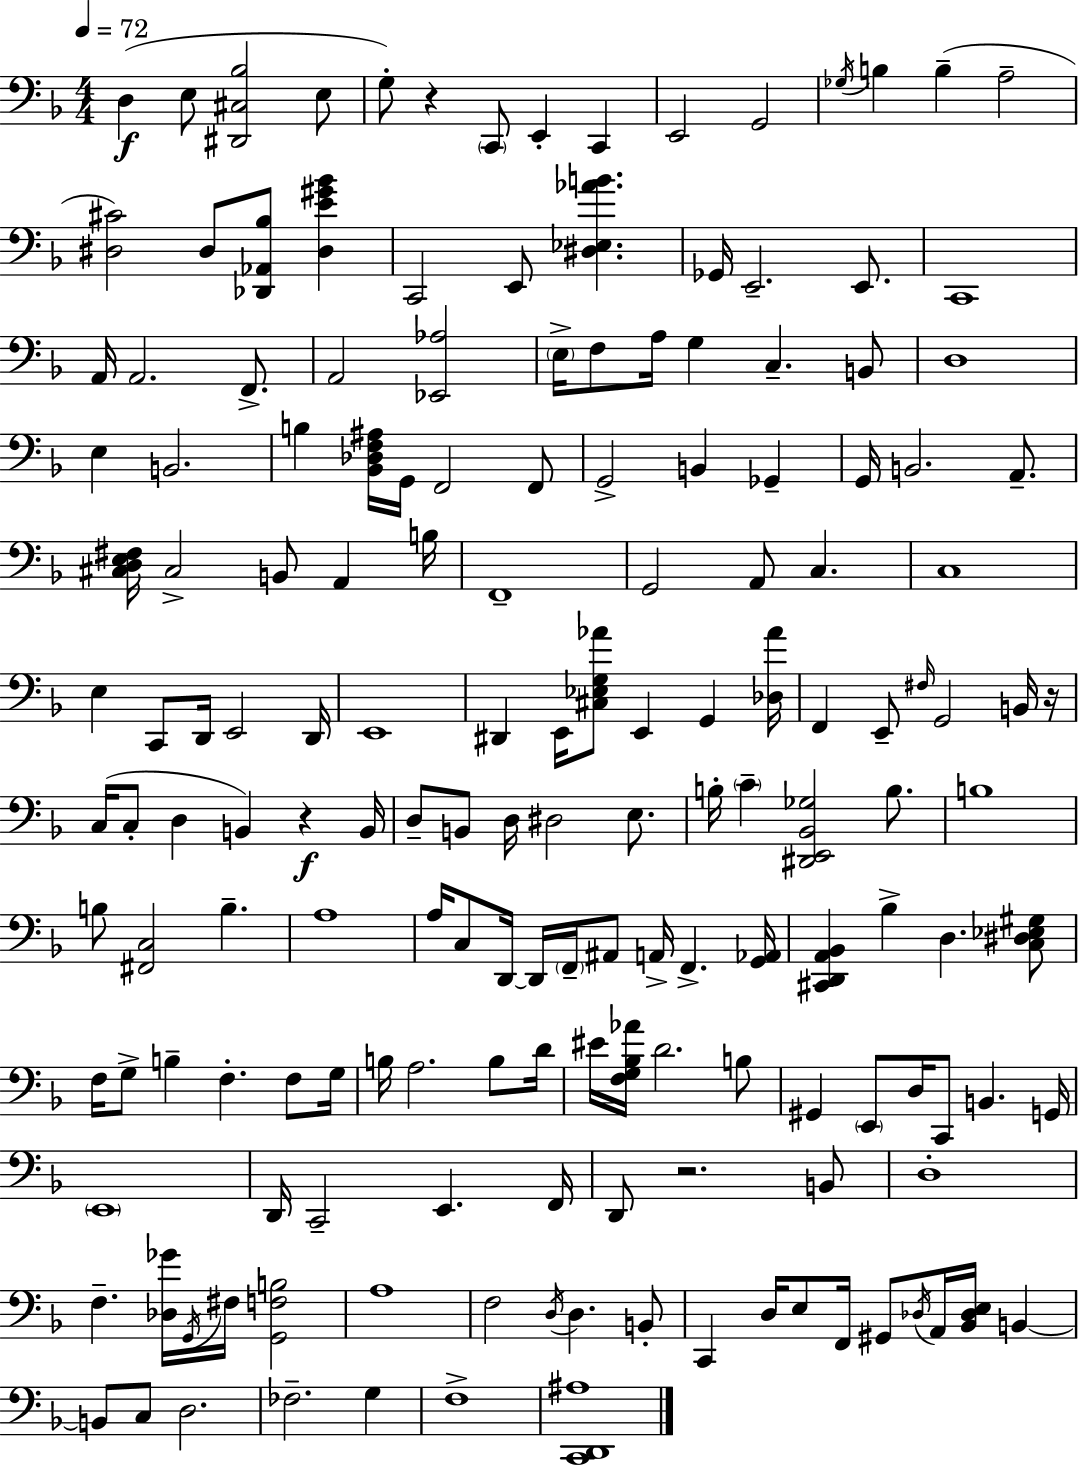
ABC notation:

X:1
T:
M:4/4
L:1/8
Q:1/4=72
K:Dm clef=bass
(!f!D,2 E, [^D,,^C,B,]4 E, | .G,) z2 C,, .E,,2 C,,2 | E,,4 G,,4 | {/_G,/2} =B,2 (!tenuto!=B,2 !tenuto!A,4 |
[^D,^C]4) ^D, [_D,,_A,,B,] [^D,E^GB]2 | C,,4 E,, [^D,_E,_A=B]3 | _G,,/2 !tenuto!E,,6 E,,3/2 | C,,8 |
A,,/2 A,,6 !accent!F,,3/2 | A,,4 [_E,,_A,]4 | !accent!E,/2 F, A,/2 G,2 !tenuto!C,3 =B,, | D,8 |
E,2 =B,,6 | =B,2 [_B,,_D,F,^A,]/2 G,,/2 F,,4 F,, | !accent!G,,4 =B,,2 !tenuto!_G,,2 | G,,/2 =B,,6 !tenuto!A,,3/2 |
[^C,D,E,^F,]/2 !accent!^C,4 =B,, A,,2 =B,/2 | !tenuto!F,,8 | G,,4 A,, C,3 | C,8 |
E,2 C,, D,,/2 E,,4 D,,/2 | E,,8 | ^D,,2 E,,/2 [^C,_E,G,_A] =E,,2 G,,2 [_D,_A]/2 | F,,2 !tenuto!E,, {^F,/2} G,,4 =B,,/2 z/2 |
(C,/2 .C, D,2 =B,,2) !f!z2 =B,,/2 | !tenuto!D, =B,, D,/2 ^D,4 E,3/2 | .=B,/2 !tenuto!C2 [^D,,E,,_B,,_G,]4 =B,3/2 | =B,8 |
=B, [^F,,C,]4 !tenuto!=B,3 | A,8 | A,/2 C, D,,/2- D,,/2 !tenuto!F,,/2 ^A,, !accent!=A,,/2 !accent!F,,3 [G,,_A,,]/2 | [^C,,D,,A,,B,,]2 !accent!B,2 D,3 [=C,^D,_E,^G,] |
F,/2 !accent!G, !tenuto!=B,2 .F,3 F, G,/2 | =B,/2 A,6 =B, D/2 | ^E/2 [F,G,B,_A]/2 D6 =B, | ^G,,2 E,, D,/2 C,, =B,,3 =G,,/2 |
E,,8 | D,,/2 !tenuto!C,,4 E,,3 F,,/2 | D,, z6 =B,, | .D,8 |
!tenuto!F,3 [_D,_G]/2 {/=G,,/2} ^F,/2 [=G,,=F,=B,]4 | A,8 | F,4 {/D,/2} D,3 .=B,, | C,,2 D,/2 E, F,,/2 ^G,, {/_D,/2} A,,/2 [B,,_D,E,]/2 =B,,2- |
=B,, C, D,6 | !tenuto!_F,6 G,2 | !accent!F,8 | [C,,D,,^A,]8 |]